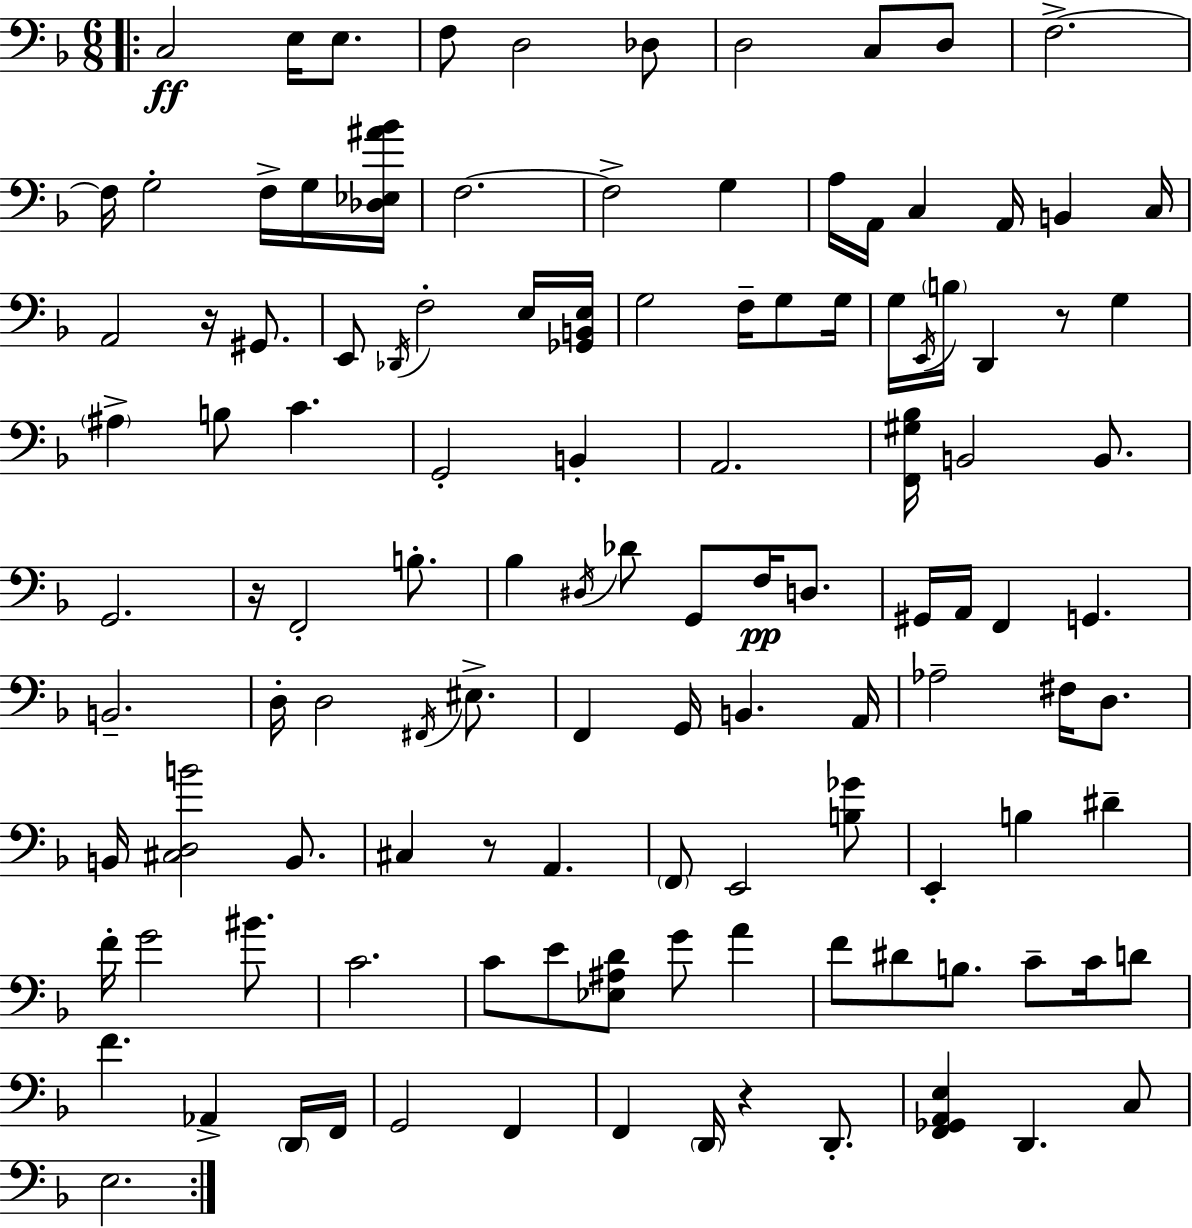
{
  \clef bass
  \numericTimeSignature
  \time 6/8
  \key d \minor
  \repeat volta 2 { \bar ".|:" c2\ff e16 e8. | f8 d2 des8 | d2 c8 d8 | f2.->~ | \break f16 g2-. f16-> g16 <des ees ais' bes'>16 | f2.~ | f2-> g4 | a16 a,16 c4 a,16 b,4 c16 | \break a,2 r16 gis,8. | e,8 \acciaccatura { des,16 } f2-. e16 <ges, b, e>16 | g2 f16-- g8 g16 | g16 \acciaccatura { e,16 } \parenthesize b16 d,4 r8 g4 | \break \parenthesize ais4-> b8 c'4. | g,2-. b,4-. | a,2. | <f, gis bes>16 b,2 b,8. | \break g,2. | r16 f,2-. b8.-. | bes4 \acciaccatura { dis16 } des'8 g,8 f16\pp d8. | gis,16 a,16 f,4 g,4. | \break b,2.-- | d16-. d2 \acciaccatura { fis,16 } eis8.-> | f,4 g,16 b,4. a,16 | aes2-- fis16 d8. | \break b,16 <cis d b'>2 b,8. | cis4 r8 a,4. | \parenthesize f,8 e,2 <b ges'>8 | e,4-. b4 dis'4-- | \break f'16-. g'2 bis'8. | c'2. | c'8 e'8 <ees ais d'>8 g'8 a'4 | f'8 dis'8 b8. c'8-- c'16 d'8 | \break f'4. aes,4-> \parenthesize d,16 f,16 | g,2 f,4 | f,4 \parenthesize d,16 r4 d,8.-. | <f, ges, a, e>4 d,4. c8 | \break e2. | }
}